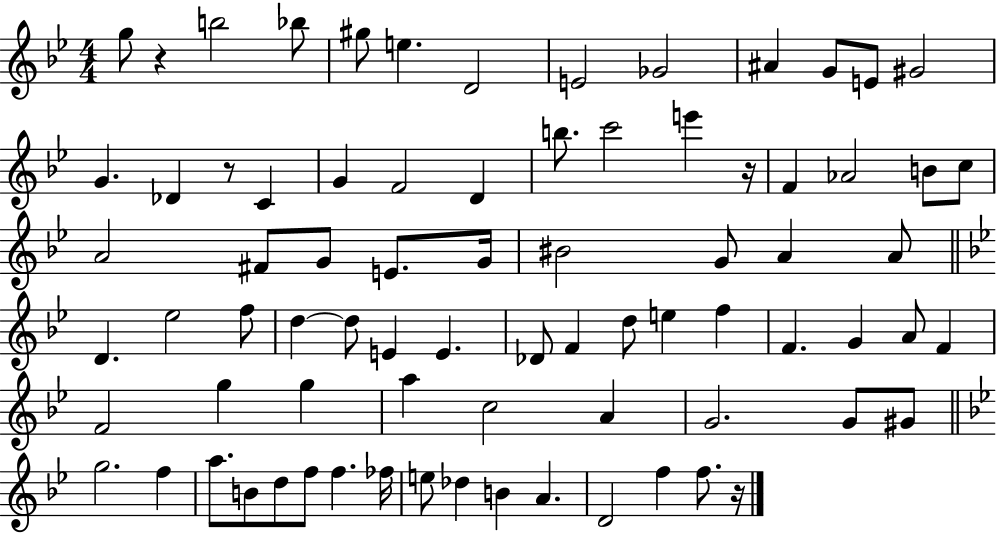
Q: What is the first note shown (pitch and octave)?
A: G5